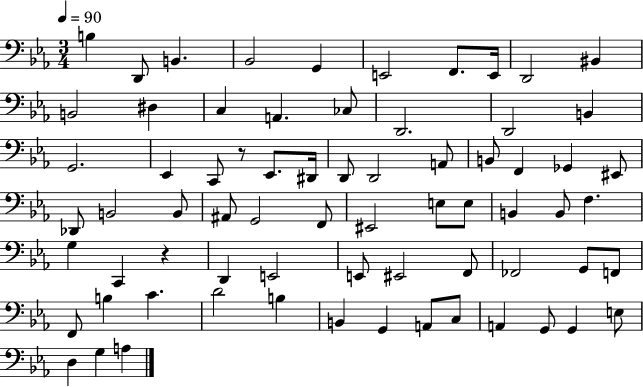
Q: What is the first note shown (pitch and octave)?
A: B3